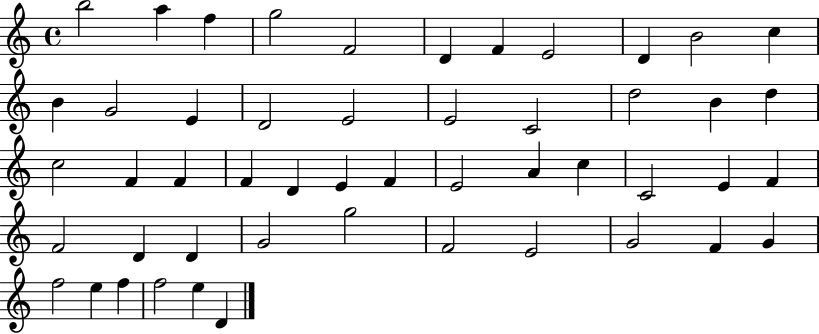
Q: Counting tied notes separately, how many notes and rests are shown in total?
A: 50